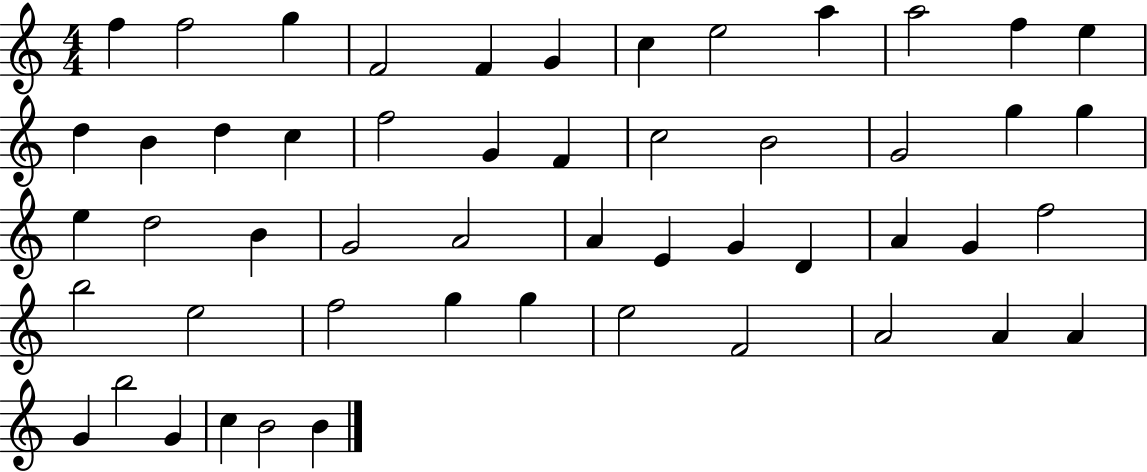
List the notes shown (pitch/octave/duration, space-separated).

F5/q F5/h G5/q F4/h F4/q G4/q C5/q E5/h A5/q A5/h F5/q E5/q D5/q B4/q D5/q C5/q F5/h G4/q F4/q C5/h B4/h G4/h G5/q G5/q E5/q D5/h B4/q G4/h A4/h A4/q E4/q G4/q D4/q A4/q G4/q F5/h B5/h E5/h F5/h G5/q G5/q E5/h F4/h A4/h A4/q A4/q G4/q B5/h G4/q C5/q B4/h B4/q